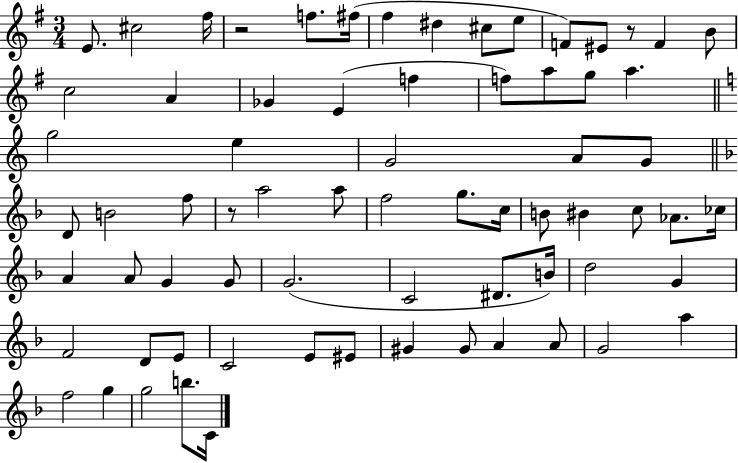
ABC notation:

X:1
T:
M:3/4
L:1/8
K:G
E3/2 ^c4 f/2 | z4 =f3/2 (^f/2 | f2 ^d2 ^c e | =F) ^E z =F2 B |
c4 A2 | _G2 (E2 =f2 | =f) a g a3 ||
K:C
g4 e2 | G4 A G ||
K:F
D =B4 f | z a4 a | f4 g3/2 c/2 | =B ^B2 c _A3/2 _c/2 |
A2 A G2 G | (G6 | C4 ^D3/2 =B/2) | d4 G2 |
F4 D E | C4 E ^E | ^G2 ^G A2 A | G4 a2 |
f4 g2 | g4 =b3/2 C/2 |]